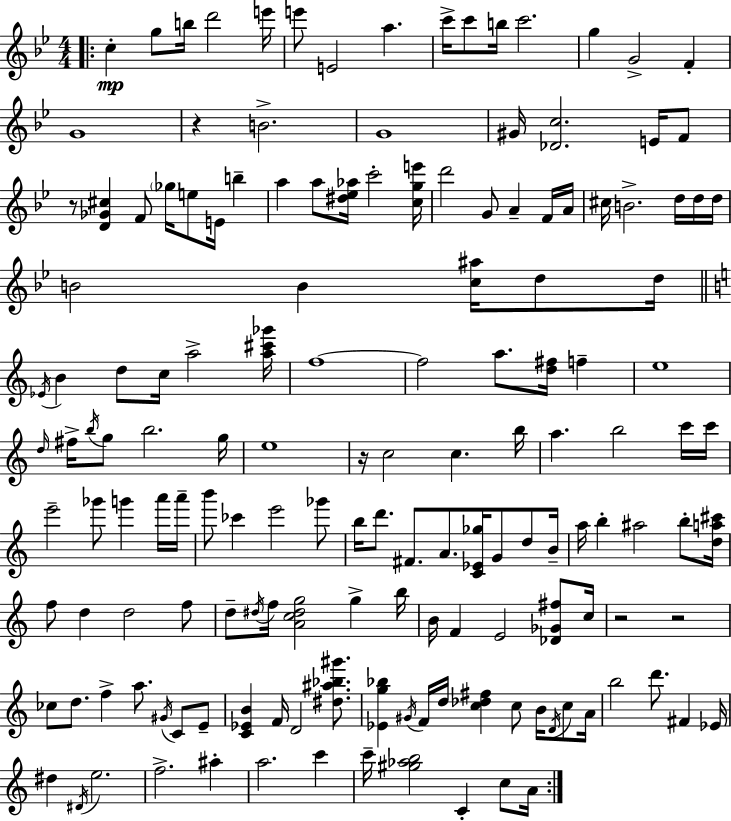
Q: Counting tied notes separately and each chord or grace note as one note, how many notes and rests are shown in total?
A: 153